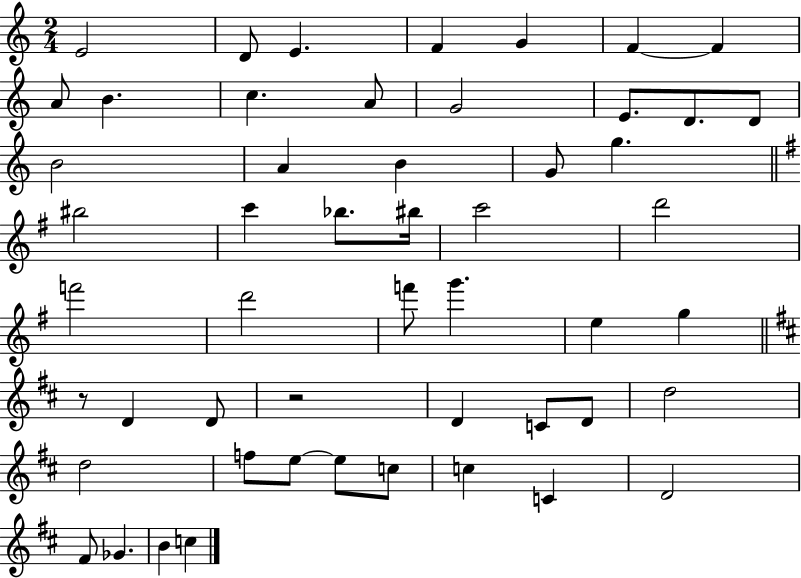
{
  \clef treble
  \numericTimeSignature
  \time 2/4
  \key c \major
  e'2 | d'8 e'4. | f'4 g'4 | f'4~ f'4 | \break a'8 b'4. | c''4. a'8 | g'2 | e'8. d'8. d'8 | \break b'2 | a'4 b'4 | g'8 g''4. | \bar "||" \break \key g \major bis''2 | c'''4 bes''8. bis''16 | c'''2 | d'''2 | \break f'''2 | d'''2 | f'''8 g'''4. | e''4 g''4 | \break \bar "||" \break \key d \major r8 d'4 d'8 | r2 | d'4 c'8 d'8 | d''2 | \break d''2 | f''8 e''8~ e''8 c''8 | c''4 c'4 | d'2 | \break fis'8 ges'4. | b'4 c''4 | \bar "|."
}